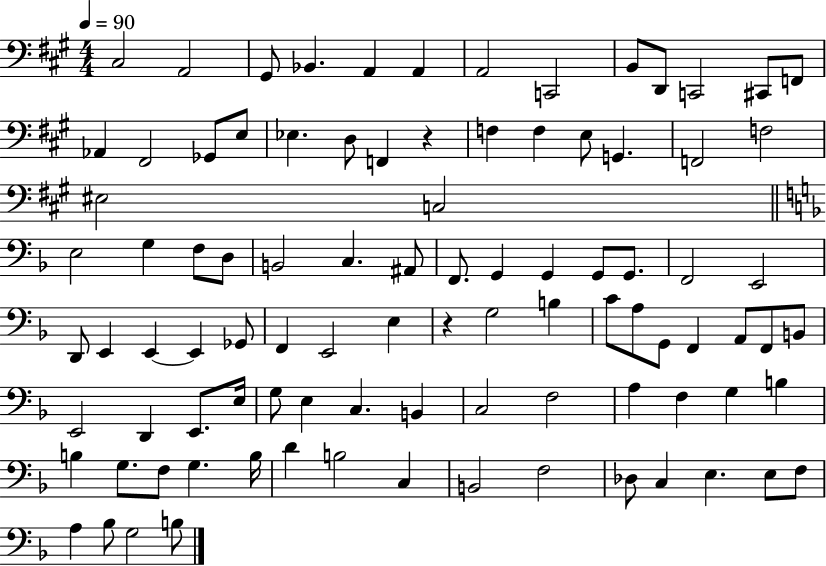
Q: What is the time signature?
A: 4/4